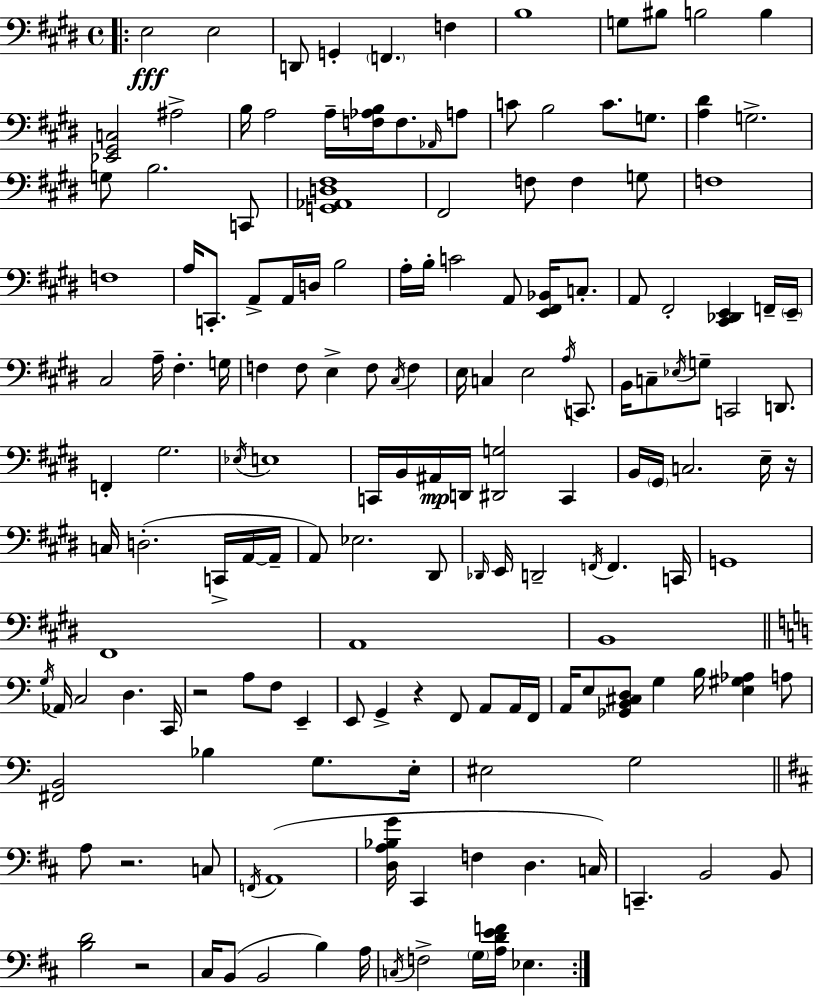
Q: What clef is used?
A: bass